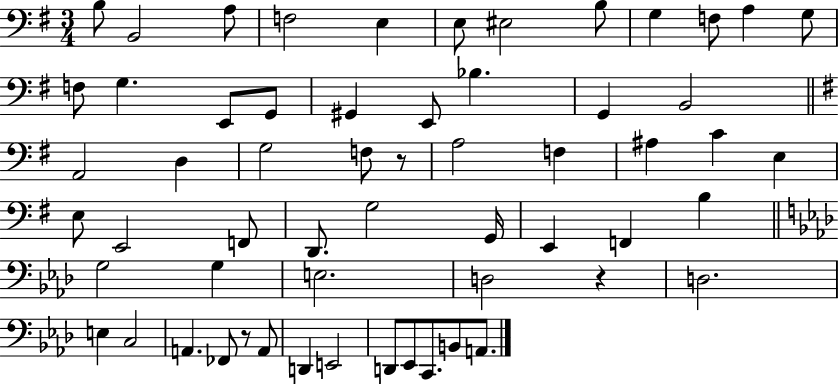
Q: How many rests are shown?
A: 3